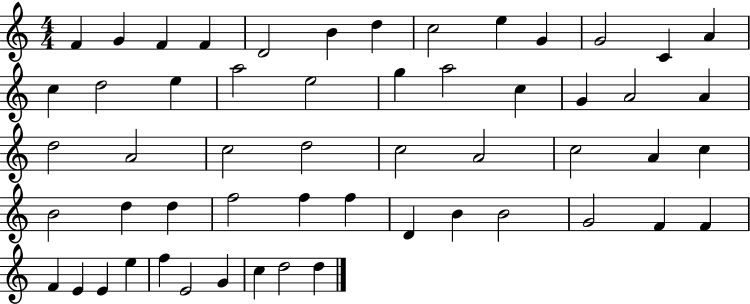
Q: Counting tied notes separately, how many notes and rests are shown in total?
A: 55